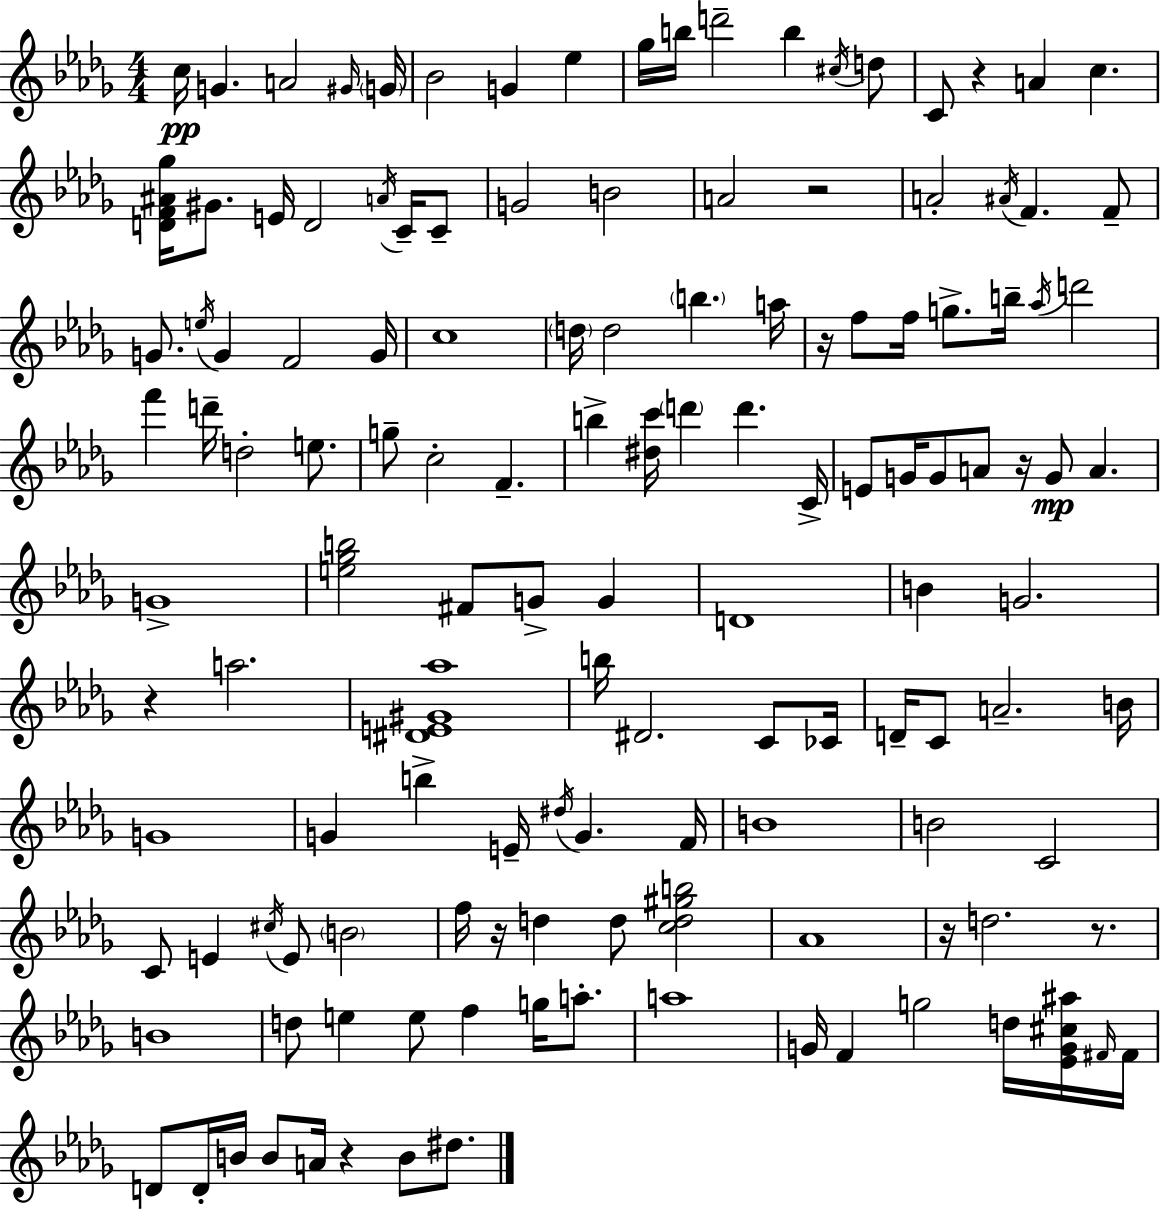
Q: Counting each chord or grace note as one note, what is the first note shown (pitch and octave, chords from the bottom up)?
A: C5